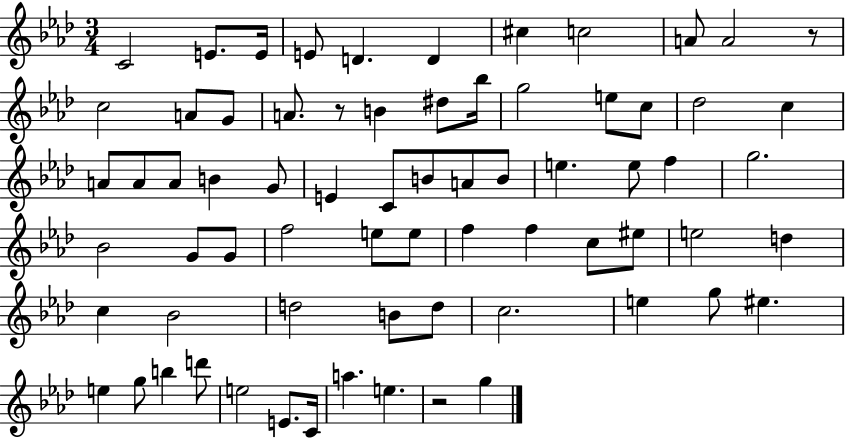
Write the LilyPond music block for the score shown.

{
  \clef treble
  \numericTimeSignature
  \time 3/4
  \key aes \major
  c'2 e'8. e'16 | e'8 d'4. d'4 | cis''4 c''2 | a'8 a'2 r8 | \break c''2 a'8 g'8 | a'8. r8 b'4 dis''8 bes''16 | g''2 e''8 c''8 | des''2 c''4 | \break a'8 a'8 a'8 b'4 g'8 | e'4 c'8 b'8 a'8 b'8 | e''4. e''8 f''4 | g''2. | \break bes'2 g'8 g'8 | f''2 e''8 e''8 | f''4 f''4 c''8 eis''8 | e''2 d''4 | \break c''4 bes'2 | d''2 b'8 d''8 | c''2. | e''4 g''8 eis''4. | \break e''4 g''8 b''4 d'''8 | e''2 e'8. c'16 | a''4. e''4. | r2 g''4 | \break \bar "|."
}